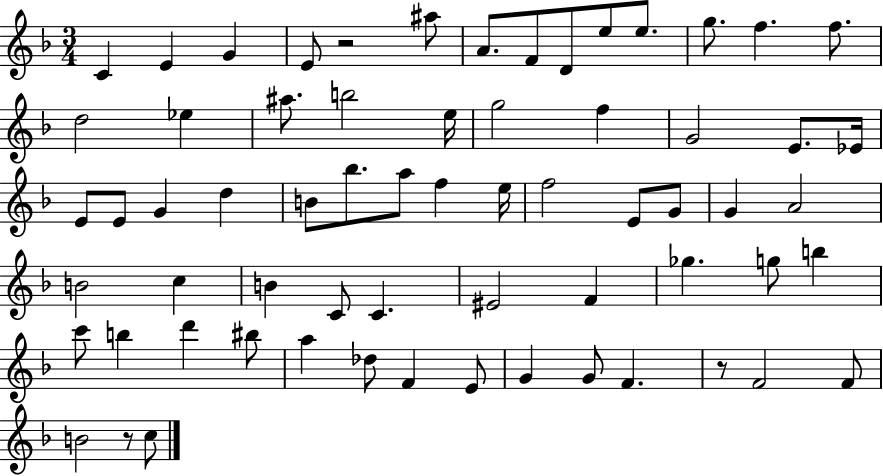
{
  \clef treble
  \numericTimeSignature
  \time 3/4
  \key f \major
  c'4 e'4 g'4 | e'8 r2 ais''8 | a'8. f'8 d'8 e''8 e''8. | g''8. f''4. f''8. | \break d''2 ees''4 | ais''8. b''2 e''16 | g''2 f''4 | g'2 e'8. ees'16 | \break e'8 e'8 g'4 d''4 | b'8 bes''8. a''8 f''4 e''16 | f''2 e'8 g'8 | g'4 a'2 | \break b'2 c''4 | b'4 c'8 c'4. | eis'2 f'4 | ges''4. g''8 b''4 | \break c'''8 b''4 d'''4 bis''8 | a''4 des''8 f'4 e'8 | g'4 g'8 f'4. | r8 f'2 f'8 | \break b'2 r8 c''8 | \bar "|."
}